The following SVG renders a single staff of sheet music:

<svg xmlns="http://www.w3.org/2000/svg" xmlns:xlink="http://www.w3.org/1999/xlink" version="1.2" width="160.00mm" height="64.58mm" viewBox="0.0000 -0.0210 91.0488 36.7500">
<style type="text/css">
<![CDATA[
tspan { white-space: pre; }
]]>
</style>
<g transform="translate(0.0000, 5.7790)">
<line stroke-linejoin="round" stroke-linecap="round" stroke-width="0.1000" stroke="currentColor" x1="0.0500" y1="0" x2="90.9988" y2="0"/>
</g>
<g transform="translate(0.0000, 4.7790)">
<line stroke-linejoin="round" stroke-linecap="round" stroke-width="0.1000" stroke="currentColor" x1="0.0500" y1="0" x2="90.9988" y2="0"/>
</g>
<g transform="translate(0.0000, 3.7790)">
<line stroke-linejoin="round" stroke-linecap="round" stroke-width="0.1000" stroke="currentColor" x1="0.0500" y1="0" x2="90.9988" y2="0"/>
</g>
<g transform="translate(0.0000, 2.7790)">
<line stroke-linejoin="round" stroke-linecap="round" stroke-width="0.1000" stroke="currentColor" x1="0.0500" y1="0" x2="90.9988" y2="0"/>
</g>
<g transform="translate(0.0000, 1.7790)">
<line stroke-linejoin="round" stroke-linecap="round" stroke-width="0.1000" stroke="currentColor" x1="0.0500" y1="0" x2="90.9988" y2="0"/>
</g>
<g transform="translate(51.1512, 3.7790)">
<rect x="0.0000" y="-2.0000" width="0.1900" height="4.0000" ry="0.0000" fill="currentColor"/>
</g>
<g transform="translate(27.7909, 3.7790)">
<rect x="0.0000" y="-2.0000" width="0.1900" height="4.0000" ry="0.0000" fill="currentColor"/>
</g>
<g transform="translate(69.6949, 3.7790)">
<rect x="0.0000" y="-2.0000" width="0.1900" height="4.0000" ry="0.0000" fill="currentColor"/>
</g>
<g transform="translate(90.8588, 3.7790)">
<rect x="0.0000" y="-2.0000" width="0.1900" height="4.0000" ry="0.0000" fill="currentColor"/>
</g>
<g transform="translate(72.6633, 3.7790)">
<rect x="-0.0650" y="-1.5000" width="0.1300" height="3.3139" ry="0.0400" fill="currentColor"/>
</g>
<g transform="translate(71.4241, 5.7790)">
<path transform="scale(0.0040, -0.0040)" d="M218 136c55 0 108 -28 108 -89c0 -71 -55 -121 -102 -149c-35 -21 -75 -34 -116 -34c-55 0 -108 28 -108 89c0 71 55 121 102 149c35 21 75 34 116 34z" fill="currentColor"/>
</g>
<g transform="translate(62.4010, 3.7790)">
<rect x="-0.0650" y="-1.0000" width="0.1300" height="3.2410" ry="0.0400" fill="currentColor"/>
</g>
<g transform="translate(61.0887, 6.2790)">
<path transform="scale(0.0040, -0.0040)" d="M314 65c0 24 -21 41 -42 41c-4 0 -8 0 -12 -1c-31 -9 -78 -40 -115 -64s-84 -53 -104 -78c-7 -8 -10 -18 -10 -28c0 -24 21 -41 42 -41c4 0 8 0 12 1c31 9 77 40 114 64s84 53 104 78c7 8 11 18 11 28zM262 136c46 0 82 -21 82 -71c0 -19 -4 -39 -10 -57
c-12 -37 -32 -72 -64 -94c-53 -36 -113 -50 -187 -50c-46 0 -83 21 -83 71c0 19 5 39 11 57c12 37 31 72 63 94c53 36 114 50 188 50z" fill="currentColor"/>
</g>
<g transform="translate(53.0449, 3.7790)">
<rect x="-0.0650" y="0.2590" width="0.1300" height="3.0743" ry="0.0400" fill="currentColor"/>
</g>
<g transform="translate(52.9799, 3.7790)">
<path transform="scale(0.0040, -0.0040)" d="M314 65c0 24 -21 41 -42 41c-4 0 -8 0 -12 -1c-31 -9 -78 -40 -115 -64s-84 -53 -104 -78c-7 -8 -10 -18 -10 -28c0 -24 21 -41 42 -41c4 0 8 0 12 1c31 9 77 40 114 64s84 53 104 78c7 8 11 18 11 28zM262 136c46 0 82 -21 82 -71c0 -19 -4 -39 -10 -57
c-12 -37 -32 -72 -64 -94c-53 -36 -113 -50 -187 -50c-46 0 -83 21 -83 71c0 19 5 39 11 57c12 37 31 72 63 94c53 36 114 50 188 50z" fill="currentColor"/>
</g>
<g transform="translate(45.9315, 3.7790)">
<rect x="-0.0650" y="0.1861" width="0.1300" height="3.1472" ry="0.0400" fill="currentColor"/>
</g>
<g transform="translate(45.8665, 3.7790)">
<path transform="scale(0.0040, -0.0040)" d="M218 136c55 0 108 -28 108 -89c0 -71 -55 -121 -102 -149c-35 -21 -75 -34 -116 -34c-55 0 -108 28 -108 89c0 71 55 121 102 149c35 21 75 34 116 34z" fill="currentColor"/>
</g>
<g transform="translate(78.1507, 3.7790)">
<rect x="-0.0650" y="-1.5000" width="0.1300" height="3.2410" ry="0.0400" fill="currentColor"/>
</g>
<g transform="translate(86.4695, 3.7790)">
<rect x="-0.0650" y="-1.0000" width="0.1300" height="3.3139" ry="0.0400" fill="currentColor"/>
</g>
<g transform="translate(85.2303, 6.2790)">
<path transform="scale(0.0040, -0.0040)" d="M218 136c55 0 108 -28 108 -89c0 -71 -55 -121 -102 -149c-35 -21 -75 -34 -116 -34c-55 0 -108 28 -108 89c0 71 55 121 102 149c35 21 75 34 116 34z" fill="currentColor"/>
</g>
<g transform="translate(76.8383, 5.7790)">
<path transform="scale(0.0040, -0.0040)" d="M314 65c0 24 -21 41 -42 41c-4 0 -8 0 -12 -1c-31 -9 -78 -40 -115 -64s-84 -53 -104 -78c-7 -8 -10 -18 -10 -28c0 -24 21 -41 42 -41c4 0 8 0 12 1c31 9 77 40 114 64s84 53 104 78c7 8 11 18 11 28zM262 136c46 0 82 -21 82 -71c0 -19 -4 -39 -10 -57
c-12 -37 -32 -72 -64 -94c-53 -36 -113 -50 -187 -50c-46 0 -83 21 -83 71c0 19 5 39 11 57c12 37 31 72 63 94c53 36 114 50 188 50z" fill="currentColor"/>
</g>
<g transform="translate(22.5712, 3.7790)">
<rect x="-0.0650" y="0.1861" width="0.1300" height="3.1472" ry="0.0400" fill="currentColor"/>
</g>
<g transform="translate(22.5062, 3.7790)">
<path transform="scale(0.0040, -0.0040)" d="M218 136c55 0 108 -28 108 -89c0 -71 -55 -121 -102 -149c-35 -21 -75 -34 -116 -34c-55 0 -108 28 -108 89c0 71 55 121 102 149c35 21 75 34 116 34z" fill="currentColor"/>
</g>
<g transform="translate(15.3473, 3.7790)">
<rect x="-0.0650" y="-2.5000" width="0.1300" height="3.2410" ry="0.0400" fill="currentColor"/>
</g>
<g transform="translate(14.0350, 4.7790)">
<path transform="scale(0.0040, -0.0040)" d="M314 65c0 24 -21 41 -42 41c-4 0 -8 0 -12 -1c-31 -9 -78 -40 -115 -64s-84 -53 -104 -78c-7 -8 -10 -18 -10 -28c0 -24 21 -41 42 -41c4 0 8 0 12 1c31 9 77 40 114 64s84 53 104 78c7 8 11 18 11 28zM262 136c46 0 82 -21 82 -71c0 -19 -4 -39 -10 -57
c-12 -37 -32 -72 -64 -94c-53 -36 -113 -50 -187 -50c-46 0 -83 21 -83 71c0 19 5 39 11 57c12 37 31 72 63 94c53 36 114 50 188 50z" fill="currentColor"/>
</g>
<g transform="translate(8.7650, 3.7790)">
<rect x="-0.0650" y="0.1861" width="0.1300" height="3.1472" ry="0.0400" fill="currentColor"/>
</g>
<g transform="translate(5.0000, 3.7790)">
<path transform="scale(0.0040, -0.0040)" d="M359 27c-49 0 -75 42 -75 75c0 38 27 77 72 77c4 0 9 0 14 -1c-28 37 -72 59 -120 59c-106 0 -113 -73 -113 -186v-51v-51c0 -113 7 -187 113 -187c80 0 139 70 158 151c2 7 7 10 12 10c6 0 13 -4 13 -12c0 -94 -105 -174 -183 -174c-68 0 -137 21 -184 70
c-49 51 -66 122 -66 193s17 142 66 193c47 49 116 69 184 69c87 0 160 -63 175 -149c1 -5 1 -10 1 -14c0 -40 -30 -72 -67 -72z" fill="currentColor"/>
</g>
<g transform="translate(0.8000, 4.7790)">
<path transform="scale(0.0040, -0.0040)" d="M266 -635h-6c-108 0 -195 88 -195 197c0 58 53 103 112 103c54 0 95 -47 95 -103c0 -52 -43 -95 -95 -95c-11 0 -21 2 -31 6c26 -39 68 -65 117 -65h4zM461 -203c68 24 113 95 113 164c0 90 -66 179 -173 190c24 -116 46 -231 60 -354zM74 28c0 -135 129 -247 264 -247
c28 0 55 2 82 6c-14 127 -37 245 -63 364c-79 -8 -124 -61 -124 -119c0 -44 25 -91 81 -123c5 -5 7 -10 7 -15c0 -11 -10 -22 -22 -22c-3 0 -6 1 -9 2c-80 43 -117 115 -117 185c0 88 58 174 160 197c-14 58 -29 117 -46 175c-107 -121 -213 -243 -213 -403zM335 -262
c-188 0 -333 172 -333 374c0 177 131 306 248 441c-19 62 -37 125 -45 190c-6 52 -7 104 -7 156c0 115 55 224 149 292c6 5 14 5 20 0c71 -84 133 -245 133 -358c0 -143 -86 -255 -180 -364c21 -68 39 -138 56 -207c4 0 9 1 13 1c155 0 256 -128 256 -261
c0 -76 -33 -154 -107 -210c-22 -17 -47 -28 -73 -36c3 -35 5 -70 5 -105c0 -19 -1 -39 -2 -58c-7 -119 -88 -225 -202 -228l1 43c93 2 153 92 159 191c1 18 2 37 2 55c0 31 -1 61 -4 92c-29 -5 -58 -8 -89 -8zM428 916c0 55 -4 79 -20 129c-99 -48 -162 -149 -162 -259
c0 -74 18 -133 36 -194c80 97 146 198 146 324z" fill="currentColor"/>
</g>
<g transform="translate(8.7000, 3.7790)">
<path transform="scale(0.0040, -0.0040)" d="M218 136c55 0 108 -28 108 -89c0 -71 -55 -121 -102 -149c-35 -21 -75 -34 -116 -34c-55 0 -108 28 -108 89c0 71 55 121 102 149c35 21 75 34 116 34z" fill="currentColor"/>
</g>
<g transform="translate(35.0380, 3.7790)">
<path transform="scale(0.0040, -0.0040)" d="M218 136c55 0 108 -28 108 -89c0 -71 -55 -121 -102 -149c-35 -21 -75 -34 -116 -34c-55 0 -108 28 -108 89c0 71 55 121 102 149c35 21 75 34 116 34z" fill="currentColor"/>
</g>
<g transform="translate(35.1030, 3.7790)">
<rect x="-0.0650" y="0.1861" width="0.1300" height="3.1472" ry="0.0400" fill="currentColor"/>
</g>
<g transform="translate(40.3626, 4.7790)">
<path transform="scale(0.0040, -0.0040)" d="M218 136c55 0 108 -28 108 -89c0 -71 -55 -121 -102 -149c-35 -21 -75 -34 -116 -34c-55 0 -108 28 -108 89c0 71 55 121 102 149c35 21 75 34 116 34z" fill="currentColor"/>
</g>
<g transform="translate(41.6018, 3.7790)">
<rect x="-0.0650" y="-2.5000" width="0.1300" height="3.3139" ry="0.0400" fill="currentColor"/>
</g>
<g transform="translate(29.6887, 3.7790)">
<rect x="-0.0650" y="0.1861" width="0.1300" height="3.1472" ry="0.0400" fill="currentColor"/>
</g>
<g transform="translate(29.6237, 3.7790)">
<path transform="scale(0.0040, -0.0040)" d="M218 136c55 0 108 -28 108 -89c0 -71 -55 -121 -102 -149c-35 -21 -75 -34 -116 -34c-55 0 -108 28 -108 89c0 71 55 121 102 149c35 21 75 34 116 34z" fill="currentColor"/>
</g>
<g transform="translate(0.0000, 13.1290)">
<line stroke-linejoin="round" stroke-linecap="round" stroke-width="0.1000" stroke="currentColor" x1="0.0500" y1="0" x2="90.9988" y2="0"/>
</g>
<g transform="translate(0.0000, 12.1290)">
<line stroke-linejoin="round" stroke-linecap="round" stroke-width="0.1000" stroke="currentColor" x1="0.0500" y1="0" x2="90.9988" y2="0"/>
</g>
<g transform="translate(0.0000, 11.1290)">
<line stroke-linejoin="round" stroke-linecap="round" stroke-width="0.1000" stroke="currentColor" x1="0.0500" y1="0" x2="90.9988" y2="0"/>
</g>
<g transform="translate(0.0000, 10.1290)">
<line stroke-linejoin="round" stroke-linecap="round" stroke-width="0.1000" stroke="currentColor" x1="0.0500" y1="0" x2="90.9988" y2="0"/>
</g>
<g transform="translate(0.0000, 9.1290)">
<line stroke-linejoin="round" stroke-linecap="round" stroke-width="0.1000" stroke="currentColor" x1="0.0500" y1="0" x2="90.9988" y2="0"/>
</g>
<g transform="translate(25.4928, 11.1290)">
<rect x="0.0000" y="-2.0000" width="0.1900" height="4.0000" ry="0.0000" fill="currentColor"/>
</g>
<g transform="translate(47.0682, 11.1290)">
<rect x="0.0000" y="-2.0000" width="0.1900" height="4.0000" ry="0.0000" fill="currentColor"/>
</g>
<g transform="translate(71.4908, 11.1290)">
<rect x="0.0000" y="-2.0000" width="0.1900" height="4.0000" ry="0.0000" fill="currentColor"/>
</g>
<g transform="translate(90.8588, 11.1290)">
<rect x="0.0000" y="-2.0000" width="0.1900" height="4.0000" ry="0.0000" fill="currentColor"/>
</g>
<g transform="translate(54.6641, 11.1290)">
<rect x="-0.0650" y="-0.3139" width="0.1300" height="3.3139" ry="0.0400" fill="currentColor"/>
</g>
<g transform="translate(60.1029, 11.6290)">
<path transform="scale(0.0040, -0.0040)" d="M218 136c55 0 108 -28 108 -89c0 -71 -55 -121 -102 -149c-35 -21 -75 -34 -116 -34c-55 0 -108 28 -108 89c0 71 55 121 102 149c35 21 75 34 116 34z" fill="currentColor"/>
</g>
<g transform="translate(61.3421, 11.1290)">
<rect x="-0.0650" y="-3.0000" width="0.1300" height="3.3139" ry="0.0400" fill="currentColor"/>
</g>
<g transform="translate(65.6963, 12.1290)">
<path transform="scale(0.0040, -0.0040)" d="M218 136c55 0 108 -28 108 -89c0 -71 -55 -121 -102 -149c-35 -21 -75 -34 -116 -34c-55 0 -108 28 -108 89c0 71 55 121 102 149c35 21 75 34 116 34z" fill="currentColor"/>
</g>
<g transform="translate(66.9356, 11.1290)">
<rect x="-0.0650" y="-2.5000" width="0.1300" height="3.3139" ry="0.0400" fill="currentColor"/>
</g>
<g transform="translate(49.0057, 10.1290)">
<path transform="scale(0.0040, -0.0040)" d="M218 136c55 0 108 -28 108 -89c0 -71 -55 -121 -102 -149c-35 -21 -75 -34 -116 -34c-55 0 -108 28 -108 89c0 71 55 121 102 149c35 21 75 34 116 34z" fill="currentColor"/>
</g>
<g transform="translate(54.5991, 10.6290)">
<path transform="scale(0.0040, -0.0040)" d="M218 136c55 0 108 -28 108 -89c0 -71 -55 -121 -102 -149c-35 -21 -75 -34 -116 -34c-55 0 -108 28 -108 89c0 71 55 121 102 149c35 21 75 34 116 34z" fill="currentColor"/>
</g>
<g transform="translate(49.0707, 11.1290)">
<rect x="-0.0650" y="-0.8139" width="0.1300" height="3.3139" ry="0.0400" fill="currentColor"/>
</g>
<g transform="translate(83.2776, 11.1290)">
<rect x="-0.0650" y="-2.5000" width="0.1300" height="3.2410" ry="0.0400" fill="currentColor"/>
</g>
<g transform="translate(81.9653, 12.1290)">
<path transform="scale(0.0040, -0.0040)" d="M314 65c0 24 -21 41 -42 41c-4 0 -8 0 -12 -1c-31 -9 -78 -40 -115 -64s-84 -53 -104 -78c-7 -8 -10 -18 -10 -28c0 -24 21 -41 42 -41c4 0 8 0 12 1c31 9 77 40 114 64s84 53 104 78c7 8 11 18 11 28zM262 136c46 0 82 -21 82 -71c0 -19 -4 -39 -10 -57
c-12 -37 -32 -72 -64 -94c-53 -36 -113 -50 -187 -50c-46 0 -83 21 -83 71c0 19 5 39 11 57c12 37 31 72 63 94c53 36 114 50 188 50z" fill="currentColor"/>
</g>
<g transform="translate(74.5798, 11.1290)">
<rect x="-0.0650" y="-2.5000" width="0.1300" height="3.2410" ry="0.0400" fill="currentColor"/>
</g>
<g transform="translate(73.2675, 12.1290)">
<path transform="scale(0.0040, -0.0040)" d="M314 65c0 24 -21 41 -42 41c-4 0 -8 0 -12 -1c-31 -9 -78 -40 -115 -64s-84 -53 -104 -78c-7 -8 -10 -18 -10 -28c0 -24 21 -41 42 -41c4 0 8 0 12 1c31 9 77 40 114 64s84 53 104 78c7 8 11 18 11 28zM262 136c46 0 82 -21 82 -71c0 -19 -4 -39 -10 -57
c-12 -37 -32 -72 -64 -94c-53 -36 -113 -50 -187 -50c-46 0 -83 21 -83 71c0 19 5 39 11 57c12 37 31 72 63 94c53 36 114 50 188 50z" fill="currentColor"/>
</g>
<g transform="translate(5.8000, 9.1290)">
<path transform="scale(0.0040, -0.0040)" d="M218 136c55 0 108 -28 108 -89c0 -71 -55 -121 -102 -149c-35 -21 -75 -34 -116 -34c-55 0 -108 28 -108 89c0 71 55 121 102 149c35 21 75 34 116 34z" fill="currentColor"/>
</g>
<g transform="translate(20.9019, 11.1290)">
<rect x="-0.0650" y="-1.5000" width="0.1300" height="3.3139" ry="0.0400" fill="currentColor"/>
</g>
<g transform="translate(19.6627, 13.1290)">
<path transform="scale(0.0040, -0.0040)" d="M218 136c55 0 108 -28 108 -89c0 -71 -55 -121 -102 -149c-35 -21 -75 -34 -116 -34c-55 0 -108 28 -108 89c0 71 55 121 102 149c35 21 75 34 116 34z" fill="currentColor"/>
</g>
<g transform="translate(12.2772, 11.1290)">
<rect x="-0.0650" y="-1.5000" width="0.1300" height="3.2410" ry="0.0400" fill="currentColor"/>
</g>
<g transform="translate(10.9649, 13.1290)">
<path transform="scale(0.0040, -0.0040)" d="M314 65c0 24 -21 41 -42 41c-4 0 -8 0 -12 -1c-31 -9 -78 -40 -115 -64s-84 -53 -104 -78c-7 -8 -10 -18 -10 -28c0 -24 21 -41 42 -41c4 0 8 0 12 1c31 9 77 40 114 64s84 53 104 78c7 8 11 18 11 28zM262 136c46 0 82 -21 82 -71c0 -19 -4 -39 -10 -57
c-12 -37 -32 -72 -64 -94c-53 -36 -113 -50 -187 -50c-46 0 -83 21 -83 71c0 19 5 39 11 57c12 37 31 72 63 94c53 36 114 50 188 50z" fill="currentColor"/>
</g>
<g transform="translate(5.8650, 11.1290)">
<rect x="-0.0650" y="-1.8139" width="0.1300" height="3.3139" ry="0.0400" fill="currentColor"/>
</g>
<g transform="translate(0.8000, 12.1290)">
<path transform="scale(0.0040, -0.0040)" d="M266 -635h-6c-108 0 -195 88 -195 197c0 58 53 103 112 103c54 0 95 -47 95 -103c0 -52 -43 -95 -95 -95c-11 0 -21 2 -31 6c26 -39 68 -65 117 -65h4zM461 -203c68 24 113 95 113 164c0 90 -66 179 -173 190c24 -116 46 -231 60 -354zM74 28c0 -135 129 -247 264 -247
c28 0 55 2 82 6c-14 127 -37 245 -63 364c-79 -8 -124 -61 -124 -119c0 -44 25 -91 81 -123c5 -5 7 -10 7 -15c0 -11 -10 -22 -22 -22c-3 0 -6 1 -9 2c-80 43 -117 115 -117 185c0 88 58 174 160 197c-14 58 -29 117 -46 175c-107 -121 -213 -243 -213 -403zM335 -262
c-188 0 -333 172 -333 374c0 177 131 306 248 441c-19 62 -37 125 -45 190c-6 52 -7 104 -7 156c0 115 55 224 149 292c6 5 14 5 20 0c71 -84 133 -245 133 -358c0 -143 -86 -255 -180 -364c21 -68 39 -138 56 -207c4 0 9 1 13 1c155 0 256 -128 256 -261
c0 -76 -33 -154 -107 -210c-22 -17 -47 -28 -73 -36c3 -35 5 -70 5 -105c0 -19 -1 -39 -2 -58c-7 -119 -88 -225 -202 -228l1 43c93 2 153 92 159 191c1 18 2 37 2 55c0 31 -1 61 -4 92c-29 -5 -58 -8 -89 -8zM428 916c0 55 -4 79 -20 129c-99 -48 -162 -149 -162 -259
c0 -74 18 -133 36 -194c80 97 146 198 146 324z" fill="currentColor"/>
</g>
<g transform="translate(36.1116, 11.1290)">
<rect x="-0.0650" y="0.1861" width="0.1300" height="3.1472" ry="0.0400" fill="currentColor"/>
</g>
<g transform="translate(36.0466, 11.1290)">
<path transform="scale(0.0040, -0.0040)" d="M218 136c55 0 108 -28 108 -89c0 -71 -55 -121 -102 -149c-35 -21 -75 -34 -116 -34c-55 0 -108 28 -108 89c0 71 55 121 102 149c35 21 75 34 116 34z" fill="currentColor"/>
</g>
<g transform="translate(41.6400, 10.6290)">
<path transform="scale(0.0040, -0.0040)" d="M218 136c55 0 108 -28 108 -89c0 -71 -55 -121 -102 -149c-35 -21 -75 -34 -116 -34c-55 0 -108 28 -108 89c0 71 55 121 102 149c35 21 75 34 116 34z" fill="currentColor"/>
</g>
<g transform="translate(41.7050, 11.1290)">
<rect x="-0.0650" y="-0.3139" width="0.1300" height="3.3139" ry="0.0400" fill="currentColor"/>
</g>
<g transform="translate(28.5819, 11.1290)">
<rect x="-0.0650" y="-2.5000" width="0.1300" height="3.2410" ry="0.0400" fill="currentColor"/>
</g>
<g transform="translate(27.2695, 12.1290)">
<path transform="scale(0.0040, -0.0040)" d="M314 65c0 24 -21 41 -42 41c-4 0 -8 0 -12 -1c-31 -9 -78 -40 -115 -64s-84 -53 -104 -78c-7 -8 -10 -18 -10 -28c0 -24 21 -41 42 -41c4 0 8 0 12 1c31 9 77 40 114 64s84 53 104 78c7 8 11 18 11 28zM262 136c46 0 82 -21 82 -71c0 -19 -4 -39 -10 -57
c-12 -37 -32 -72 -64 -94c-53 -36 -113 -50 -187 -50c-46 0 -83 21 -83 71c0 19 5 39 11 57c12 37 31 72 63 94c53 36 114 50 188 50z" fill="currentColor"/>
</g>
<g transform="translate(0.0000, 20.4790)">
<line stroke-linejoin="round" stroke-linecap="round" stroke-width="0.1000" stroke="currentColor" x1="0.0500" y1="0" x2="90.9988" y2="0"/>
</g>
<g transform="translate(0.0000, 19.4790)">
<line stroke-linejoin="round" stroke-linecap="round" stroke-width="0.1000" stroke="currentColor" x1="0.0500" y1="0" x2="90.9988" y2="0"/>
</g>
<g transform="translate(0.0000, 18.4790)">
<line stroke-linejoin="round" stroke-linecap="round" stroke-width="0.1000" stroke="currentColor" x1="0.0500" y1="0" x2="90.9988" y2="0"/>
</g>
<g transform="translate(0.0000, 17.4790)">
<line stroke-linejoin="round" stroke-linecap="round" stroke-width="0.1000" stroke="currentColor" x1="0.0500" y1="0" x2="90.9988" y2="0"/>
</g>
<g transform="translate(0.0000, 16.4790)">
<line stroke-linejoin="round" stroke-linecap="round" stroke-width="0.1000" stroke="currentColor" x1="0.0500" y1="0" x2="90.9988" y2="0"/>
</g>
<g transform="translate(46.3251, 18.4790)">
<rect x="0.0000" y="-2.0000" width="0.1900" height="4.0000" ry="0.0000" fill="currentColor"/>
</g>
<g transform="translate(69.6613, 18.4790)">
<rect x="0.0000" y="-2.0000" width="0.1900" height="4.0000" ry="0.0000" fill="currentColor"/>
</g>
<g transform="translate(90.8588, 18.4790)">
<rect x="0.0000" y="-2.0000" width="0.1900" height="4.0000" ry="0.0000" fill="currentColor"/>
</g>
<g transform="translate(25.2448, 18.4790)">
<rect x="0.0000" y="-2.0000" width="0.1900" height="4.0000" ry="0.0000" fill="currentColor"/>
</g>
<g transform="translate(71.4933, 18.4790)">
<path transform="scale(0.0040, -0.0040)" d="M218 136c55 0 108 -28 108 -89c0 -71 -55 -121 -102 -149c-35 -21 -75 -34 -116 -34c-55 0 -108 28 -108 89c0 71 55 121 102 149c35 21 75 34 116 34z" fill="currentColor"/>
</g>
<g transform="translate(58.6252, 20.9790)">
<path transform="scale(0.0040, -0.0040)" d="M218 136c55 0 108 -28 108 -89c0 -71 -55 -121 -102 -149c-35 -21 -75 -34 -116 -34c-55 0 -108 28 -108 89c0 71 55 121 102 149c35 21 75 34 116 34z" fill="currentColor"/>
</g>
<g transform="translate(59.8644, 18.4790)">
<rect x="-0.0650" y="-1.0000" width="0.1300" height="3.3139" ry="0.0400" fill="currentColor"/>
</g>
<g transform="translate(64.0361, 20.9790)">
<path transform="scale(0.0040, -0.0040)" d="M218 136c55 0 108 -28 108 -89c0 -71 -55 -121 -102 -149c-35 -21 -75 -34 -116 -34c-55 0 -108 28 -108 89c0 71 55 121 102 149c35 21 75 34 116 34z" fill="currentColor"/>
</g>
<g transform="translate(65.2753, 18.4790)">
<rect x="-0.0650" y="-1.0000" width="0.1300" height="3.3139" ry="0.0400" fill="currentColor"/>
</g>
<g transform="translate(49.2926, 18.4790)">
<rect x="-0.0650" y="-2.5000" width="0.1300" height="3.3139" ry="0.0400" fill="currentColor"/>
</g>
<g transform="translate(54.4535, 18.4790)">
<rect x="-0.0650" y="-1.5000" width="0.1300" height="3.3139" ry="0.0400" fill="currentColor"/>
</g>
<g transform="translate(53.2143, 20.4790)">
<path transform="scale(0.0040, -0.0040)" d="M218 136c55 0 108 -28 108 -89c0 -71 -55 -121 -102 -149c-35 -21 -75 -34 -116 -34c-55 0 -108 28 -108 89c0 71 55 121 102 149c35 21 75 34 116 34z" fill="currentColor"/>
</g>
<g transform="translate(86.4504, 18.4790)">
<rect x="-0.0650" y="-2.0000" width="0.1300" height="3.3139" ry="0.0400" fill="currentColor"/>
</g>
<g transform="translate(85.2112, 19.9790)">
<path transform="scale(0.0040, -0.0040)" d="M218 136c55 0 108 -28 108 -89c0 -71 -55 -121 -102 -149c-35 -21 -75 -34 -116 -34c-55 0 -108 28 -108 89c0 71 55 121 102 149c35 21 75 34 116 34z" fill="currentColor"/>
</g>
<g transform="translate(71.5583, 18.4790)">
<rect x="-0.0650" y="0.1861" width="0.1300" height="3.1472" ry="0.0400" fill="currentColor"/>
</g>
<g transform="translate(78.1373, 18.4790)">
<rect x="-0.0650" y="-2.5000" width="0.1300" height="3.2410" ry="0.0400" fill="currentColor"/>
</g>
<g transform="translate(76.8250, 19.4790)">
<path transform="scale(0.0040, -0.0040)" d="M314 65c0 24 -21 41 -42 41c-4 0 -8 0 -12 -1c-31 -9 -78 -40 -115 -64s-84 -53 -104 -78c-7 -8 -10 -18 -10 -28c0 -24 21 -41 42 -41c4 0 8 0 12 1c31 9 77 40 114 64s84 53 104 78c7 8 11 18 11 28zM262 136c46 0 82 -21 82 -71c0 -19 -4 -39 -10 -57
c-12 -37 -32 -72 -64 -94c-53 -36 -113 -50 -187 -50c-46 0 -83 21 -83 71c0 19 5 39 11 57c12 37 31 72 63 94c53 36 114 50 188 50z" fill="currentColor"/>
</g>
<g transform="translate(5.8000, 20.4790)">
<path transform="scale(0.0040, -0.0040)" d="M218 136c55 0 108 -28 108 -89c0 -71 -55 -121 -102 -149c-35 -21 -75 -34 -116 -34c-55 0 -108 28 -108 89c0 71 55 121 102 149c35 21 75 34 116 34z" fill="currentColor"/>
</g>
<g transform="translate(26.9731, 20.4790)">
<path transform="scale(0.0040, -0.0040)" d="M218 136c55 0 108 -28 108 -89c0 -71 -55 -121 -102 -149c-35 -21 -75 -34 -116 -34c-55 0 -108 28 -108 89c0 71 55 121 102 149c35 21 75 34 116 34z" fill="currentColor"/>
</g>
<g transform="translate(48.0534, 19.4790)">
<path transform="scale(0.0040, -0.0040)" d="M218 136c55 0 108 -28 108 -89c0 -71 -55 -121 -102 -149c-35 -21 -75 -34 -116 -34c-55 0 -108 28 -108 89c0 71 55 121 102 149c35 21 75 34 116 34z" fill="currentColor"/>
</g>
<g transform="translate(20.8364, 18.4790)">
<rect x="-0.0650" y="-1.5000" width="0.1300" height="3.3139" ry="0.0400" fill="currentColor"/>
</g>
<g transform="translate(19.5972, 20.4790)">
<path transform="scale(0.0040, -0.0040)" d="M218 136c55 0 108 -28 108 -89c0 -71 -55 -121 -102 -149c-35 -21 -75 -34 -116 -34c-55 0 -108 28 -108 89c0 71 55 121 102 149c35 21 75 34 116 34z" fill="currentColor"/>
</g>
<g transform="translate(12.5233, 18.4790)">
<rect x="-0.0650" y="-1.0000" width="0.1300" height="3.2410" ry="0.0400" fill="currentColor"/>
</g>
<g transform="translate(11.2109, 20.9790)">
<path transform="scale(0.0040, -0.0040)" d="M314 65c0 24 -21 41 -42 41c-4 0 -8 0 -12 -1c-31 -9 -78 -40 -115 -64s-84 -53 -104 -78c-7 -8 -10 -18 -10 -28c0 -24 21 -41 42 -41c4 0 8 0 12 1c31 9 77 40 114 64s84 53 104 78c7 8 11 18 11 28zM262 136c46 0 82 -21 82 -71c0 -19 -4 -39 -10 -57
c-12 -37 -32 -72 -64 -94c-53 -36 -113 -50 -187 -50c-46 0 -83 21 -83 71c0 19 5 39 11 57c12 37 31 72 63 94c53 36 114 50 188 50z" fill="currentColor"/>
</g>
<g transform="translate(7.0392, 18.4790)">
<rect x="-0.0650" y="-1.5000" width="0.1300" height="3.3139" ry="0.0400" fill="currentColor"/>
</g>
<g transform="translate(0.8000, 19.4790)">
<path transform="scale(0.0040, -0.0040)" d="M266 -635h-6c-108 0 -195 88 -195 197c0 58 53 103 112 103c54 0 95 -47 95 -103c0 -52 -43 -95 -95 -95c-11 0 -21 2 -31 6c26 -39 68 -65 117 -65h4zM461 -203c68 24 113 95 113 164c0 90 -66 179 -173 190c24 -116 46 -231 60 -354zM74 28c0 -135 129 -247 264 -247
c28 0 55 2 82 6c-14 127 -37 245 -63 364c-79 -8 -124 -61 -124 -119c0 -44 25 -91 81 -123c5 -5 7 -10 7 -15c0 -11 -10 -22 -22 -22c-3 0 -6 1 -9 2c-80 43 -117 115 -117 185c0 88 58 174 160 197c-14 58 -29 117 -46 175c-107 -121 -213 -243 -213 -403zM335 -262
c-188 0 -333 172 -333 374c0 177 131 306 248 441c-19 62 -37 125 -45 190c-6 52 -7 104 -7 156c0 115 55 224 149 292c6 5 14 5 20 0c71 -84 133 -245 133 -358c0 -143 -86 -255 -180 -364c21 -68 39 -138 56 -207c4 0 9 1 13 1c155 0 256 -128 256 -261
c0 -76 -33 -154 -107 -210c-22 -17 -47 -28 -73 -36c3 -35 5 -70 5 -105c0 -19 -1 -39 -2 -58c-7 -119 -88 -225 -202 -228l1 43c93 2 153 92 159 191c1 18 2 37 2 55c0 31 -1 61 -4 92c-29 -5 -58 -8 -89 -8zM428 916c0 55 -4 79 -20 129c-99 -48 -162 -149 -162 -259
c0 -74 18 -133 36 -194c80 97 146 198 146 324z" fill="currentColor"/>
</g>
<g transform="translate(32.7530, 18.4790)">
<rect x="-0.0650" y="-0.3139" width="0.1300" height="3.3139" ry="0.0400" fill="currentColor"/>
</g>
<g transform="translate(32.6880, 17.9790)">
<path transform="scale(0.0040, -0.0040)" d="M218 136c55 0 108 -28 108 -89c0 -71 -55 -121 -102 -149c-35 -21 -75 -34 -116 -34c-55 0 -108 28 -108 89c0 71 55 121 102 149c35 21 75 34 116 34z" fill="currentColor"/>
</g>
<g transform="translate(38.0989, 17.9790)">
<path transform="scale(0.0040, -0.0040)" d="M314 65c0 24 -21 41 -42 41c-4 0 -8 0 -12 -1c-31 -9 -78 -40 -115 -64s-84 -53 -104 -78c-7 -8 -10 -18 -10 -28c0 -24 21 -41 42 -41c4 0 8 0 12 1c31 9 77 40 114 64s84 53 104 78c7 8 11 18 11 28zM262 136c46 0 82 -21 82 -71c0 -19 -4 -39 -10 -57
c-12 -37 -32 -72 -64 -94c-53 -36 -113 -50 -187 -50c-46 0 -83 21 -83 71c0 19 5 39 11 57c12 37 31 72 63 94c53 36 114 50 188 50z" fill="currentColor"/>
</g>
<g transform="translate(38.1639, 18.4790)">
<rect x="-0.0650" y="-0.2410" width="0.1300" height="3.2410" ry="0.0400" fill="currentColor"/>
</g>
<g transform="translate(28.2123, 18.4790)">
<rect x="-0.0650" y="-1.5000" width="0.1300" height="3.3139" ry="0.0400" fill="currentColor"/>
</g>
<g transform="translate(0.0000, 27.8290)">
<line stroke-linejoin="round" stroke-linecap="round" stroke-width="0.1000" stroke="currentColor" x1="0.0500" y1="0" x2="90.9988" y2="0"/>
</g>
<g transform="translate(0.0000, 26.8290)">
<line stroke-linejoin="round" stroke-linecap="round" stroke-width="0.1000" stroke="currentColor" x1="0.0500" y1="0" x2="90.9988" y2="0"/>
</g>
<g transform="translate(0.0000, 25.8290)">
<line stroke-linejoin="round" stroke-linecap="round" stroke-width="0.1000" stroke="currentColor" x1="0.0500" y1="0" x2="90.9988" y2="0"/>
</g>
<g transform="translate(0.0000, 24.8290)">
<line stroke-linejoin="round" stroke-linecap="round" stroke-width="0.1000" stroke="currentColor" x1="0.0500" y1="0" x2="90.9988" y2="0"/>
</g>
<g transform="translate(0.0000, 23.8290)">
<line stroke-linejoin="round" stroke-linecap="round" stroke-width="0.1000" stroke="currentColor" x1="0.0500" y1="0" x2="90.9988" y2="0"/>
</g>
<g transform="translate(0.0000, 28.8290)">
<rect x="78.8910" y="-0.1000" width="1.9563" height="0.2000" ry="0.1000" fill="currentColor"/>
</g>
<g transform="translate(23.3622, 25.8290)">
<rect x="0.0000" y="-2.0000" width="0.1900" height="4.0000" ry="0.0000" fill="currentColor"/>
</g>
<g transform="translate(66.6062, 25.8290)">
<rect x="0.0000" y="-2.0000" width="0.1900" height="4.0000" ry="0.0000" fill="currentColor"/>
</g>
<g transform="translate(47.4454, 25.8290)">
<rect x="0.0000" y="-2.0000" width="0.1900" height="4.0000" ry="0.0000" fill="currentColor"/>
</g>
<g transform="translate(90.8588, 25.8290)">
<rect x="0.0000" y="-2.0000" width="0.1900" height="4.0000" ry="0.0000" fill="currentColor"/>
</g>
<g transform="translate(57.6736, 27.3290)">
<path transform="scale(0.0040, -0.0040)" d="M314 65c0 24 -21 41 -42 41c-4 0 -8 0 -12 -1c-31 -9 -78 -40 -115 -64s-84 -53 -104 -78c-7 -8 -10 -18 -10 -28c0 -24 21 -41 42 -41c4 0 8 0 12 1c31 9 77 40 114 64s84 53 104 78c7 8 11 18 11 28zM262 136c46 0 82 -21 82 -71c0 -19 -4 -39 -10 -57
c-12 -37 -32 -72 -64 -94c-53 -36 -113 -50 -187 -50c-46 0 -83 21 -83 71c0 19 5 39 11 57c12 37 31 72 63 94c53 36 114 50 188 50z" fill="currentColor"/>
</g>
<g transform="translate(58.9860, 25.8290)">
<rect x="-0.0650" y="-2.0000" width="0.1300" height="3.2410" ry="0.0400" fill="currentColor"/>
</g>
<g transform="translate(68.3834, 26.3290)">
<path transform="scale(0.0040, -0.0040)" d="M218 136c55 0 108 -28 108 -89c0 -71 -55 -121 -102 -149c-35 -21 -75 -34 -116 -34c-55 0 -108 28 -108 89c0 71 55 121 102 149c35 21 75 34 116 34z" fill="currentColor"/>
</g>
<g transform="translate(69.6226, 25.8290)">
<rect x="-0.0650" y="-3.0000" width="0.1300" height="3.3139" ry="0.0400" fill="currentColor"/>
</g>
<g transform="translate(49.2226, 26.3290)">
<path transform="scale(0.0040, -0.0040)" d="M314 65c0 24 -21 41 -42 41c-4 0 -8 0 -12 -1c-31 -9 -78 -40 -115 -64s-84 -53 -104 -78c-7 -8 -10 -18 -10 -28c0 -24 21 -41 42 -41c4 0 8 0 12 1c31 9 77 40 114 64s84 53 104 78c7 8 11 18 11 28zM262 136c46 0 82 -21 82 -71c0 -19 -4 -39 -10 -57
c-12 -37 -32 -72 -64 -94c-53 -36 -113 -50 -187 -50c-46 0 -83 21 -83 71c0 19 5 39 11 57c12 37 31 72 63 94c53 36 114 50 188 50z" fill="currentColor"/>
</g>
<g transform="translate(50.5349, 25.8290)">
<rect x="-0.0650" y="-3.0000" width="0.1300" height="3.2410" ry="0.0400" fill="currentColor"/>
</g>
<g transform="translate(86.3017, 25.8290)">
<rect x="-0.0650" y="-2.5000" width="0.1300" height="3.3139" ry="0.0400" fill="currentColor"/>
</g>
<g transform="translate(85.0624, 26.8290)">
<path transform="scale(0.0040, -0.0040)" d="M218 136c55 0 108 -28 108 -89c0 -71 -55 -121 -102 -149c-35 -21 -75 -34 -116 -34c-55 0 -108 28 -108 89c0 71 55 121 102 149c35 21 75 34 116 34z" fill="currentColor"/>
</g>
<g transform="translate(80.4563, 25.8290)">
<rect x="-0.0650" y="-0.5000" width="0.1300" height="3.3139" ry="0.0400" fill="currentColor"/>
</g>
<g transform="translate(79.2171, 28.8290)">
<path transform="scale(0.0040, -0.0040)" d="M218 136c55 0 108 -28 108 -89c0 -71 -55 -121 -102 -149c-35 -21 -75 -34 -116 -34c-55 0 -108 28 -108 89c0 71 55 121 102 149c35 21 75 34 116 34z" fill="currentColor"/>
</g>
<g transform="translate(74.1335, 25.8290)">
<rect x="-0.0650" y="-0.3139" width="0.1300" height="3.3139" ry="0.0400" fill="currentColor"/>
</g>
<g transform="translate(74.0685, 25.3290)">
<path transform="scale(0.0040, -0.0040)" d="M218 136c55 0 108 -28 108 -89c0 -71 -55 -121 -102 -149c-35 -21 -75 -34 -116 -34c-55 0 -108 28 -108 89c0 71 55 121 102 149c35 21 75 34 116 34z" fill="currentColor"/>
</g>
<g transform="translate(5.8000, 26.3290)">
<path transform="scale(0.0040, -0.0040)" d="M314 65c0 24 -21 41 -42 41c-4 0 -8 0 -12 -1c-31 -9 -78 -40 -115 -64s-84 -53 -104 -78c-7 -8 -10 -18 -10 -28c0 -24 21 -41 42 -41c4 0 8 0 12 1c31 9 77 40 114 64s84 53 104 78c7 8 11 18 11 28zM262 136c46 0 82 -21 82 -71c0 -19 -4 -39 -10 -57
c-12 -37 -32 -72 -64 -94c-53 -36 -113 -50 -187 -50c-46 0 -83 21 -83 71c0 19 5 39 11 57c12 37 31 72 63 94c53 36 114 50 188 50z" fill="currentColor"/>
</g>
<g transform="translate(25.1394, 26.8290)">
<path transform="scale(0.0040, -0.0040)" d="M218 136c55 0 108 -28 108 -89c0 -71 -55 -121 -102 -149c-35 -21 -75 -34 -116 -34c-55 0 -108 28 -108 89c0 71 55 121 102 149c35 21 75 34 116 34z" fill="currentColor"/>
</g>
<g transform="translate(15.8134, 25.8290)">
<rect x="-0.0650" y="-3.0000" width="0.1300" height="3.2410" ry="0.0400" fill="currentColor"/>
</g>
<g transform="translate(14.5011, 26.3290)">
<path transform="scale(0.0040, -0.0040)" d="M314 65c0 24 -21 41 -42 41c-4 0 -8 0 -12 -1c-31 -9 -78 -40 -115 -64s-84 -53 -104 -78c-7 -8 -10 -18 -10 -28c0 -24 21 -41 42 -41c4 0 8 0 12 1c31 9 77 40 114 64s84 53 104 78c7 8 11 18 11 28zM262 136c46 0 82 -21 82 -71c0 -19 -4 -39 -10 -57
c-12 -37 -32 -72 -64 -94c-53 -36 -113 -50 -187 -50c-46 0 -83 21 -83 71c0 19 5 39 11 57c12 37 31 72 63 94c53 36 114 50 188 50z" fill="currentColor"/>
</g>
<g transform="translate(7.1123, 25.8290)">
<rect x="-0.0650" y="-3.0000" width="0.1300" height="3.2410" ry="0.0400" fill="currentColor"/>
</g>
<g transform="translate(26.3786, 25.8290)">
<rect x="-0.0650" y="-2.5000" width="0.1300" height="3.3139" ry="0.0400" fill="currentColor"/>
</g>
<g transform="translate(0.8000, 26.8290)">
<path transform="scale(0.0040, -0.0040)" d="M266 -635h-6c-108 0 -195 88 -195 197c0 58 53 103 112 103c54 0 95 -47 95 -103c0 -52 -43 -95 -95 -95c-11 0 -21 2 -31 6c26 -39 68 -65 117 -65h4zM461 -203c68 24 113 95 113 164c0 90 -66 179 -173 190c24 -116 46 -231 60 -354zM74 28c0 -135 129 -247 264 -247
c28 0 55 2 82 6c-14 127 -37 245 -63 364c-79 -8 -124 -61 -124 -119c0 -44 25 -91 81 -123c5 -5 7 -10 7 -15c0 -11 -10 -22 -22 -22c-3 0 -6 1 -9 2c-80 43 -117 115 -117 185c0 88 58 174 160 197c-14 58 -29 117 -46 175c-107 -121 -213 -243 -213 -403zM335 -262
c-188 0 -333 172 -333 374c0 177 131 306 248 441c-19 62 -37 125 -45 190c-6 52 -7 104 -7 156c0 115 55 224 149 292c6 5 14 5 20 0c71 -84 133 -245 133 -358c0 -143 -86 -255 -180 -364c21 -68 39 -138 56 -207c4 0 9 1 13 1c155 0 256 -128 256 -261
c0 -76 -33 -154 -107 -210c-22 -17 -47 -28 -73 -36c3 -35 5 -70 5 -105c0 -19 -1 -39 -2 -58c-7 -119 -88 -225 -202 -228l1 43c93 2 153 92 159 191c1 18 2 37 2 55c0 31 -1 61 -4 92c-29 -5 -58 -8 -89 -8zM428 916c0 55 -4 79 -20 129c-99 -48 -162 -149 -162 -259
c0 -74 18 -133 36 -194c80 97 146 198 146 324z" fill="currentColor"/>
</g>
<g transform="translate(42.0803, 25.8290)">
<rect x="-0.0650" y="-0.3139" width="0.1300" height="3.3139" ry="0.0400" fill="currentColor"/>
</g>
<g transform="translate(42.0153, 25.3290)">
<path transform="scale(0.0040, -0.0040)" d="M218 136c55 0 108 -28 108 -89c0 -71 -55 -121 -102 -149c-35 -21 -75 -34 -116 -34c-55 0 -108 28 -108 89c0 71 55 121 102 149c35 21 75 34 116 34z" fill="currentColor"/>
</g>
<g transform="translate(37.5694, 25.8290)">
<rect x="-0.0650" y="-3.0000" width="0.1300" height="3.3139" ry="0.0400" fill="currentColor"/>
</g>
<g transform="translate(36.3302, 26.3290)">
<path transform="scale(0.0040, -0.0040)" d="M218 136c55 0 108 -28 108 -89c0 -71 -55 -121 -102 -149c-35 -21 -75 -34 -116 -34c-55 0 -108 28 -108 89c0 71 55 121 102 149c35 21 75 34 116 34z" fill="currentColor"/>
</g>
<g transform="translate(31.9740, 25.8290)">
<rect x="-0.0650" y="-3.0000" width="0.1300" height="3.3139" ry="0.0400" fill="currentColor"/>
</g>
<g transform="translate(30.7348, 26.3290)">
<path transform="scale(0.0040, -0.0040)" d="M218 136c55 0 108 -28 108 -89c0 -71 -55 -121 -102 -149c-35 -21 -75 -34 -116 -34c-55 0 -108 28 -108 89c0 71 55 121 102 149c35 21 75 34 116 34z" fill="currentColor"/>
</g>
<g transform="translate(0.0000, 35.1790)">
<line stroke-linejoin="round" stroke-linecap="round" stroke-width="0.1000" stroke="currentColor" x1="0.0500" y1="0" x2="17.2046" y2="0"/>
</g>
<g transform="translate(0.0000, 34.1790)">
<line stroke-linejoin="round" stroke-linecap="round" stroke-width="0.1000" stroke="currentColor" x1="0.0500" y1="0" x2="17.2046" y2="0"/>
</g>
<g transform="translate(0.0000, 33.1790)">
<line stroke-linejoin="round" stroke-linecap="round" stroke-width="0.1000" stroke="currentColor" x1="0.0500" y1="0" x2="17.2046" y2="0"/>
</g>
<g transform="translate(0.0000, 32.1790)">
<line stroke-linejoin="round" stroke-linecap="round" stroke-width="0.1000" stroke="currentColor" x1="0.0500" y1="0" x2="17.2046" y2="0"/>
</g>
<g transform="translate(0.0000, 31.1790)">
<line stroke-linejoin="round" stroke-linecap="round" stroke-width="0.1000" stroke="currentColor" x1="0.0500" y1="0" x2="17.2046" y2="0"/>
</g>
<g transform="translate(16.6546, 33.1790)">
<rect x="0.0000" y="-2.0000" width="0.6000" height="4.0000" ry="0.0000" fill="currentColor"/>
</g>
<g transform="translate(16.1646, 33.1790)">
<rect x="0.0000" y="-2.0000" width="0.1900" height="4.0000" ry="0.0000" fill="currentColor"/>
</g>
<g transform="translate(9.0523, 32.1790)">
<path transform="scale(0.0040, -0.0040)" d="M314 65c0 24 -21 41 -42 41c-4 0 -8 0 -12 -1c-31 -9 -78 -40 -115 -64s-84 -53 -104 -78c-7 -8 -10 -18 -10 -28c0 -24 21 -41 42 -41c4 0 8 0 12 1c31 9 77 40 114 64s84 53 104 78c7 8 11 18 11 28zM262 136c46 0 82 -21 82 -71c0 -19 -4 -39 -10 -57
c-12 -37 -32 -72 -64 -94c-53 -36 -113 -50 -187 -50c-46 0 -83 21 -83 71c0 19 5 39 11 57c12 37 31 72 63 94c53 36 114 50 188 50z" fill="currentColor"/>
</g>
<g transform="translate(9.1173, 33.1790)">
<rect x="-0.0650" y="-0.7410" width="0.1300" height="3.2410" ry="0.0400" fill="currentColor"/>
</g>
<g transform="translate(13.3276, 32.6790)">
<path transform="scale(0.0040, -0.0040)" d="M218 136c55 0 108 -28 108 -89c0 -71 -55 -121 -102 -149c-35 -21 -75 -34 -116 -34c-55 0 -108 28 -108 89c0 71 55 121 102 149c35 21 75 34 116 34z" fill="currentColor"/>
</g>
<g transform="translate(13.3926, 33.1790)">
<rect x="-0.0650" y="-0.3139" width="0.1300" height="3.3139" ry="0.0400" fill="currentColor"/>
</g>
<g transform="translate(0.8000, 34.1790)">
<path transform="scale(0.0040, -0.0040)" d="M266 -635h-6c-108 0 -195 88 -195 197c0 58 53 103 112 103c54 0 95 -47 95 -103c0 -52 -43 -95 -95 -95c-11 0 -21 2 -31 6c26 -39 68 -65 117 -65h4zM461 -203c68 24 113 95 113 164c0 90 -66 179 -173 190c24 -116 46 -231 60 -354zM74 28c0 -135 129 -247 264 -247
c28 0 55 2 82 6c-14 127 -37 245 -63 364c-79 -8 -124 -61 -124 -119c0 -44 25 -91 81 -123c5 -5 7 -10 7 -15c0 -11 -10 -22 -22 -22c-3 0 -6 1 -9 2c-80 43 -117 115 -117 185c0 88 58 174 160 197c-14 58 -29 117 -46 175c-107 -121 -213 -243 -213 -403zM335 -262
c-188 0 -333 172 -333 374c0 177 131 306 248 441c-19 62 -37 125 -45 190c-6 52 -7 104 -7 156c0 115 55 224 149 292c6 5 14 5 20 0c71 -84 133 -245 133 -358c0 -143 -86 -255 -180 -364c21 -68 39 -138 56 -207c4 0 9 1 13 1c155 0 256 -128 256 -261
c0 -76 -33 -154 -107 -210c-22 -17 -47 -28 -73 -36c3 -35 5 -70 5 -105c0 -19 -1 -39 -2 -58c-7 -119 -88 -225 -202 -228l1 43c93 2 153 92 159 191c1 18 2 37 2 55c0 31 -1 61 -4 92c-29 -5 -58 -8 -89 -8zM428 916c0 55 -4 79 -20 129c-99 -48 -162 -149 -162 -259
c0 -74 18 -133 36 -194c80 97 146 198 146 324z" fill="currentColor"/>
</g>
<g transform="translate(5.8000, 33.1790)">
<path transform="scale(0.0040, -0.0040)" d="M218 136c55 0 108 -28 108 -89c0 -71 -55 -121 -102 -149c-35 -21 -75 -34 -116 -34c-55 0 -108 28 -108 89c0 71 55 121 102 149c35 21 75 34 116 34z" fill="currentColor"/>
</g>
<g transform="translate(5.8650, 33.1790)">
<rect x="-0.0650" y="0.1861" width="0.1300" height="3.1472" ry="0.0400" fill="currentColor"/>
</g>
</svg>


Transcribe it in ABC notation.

X:1
T:
M:C
L:1/8
K:C
B2 G4 B2 | B2 B2 G2 B2 | B4 D4 | E2 E4 D2 |
f2 E4 E2 | G4 B2 c2 | d2 c2 A2 G2 | G4 G4 |
E2 D4 E2 | E2 c2 c4 | G2 E2 D2 D2 | B2 G4 F2 |
A4 A4 | G2 A2 A2 c2 | A4 F4 | A2 c2 C2 G2 |
B2 d4 c2 |]